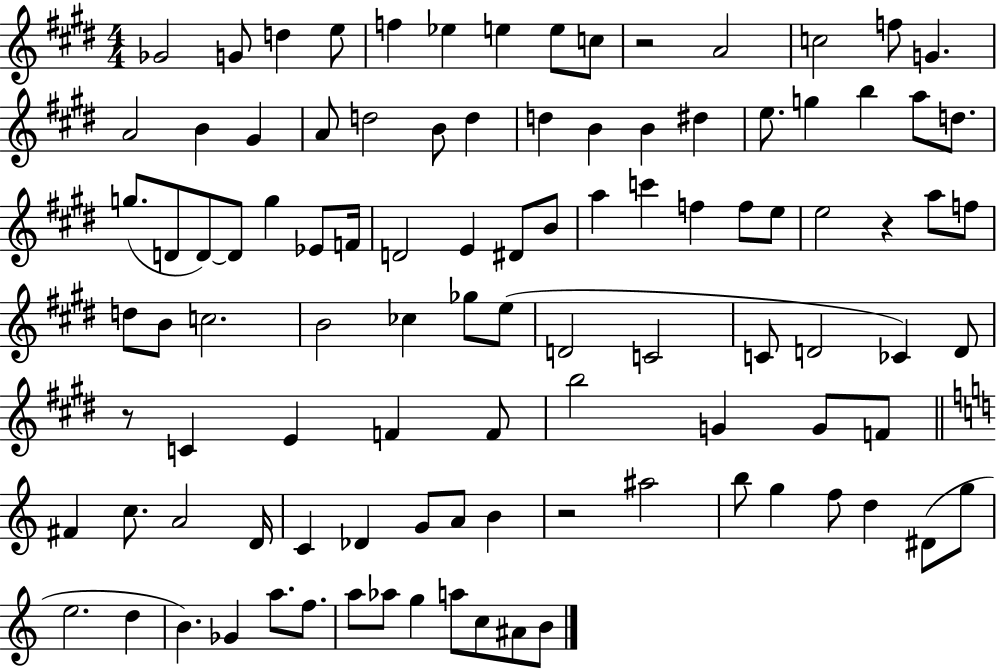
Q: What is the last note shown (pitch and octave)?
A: B4